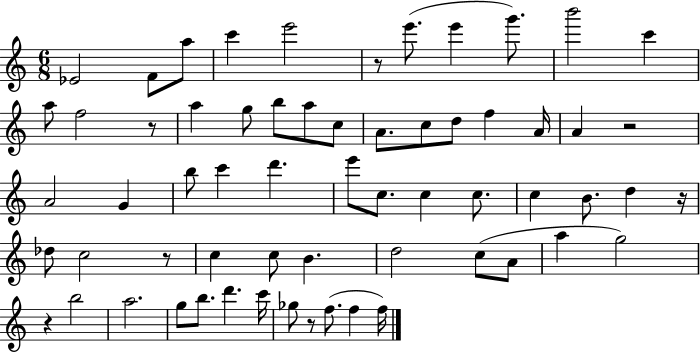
{
  \clef treble
  \numericTimeSignature
  \time 6/8
  \key c \major
  ees'2 f'8 a''8 | c'''4 e'''2 | r8 e'''8.( e'''4 g'''8.) | b'''2 c'''4 | \break a''8 f''2 r8 | a''4 g''8 b''8 a''8 c''8 | a'8. c''8 d''8 f''4 a'16 | a'4 r2 | \break a'2 g'4 | b''8 c'''4 d'''4. | e'''8 c''8. c''4 c''8. | c''4 b'8. d''4 r16 | \break des''8 c''2 r8 | c''4 c''8 b'4. | d''2 c''8( a'8 | a''4 g''2) | \break r4 b''2 | a''2. | g''8 b''8. d'''4. c'''16 | ges''8 r8 f''8.( f''4 f''16) | \break \bar "|."
}